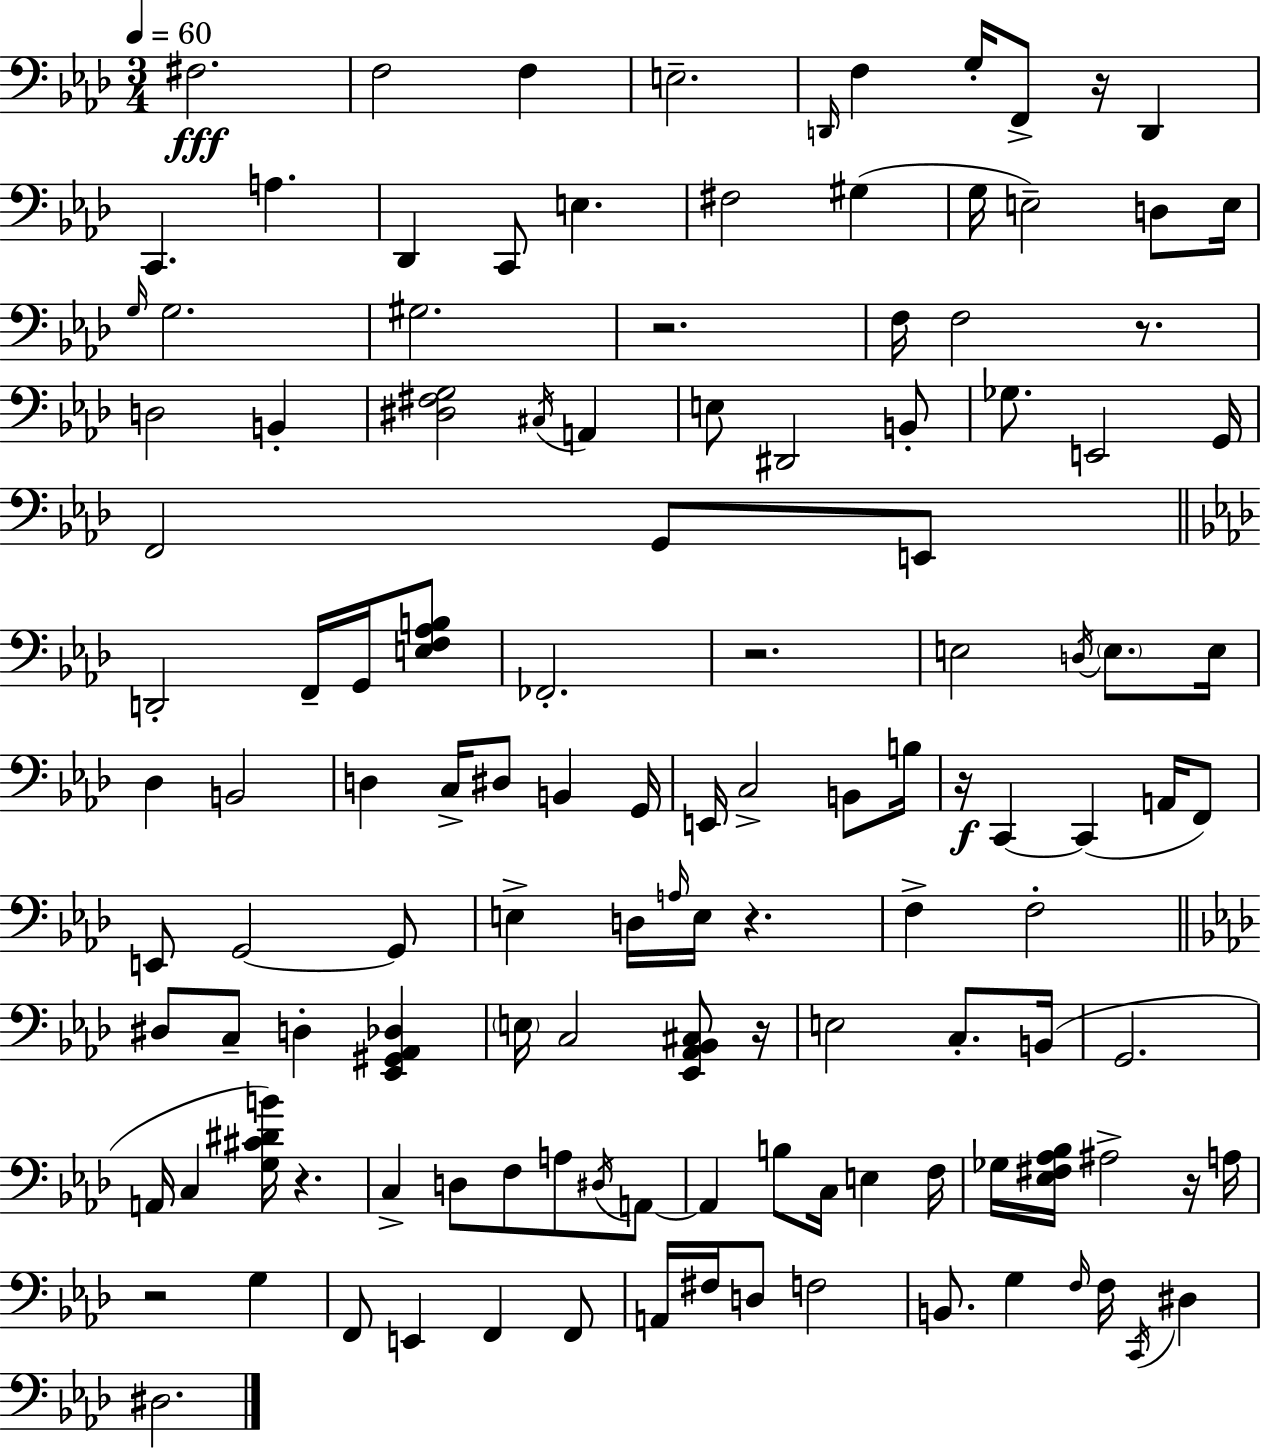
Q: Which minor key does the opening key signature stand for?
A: F minor